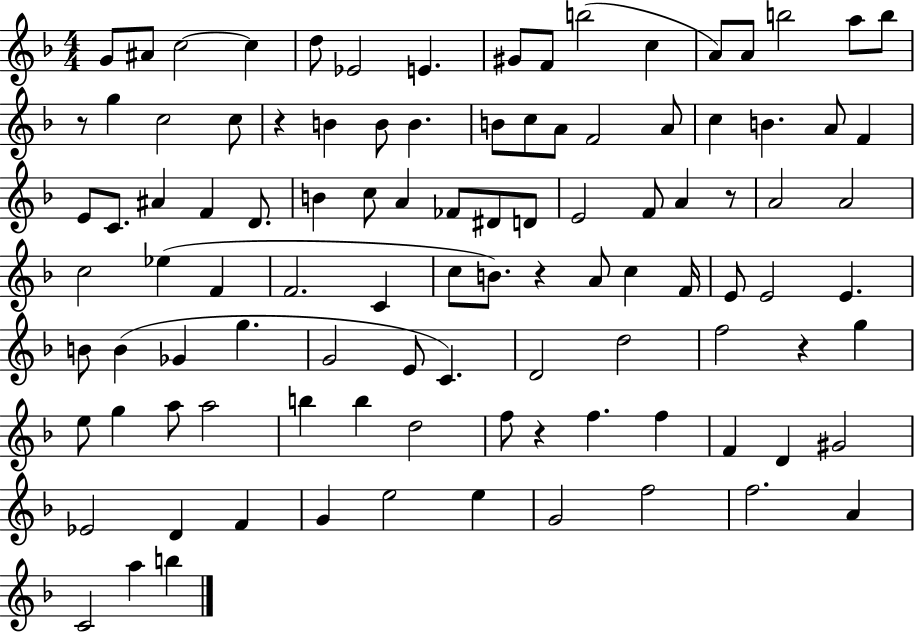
G4/e A#4/e C5/h C5/q D5/e Eb4/h E4/q. G#4/e F4/e B5/h C5/q A4/e A4/e B5/h A5/e B5/e R/e G5/q C5/h C5/e R/q B4/q B4/e B4/q. B4/e C5/e A4/e F4/h A4/e C5/q B4/q. A4/e F4/q E4/e C4/e. A#4/q F4/q D4/e. B4/q C5/e A4/q Fb4/e D#4/e D4/e E4/h F4/e A4/q R/e A4/h A4/h C5/h Eb5/q F4/q F4/h. C4/q C5/e B4/e. R/q A4/e C5/q F4/s E4/e E4/h E4/q. B4/e B4/q Gb4/q G5/q. G4/h E4/e C4/q. D4/h D5/h F5/h R/q G5/q E5/e G5/q A5/e A5/h B5/q B5/q D5/h F5/e R/q F5/q. F5/q F4/q D4/q G#4/h Eb4/h D4/q F4/q G4/q E5/h E5/q G4/h F5/h F5/h. A4/q C4/h A5/q B5/q